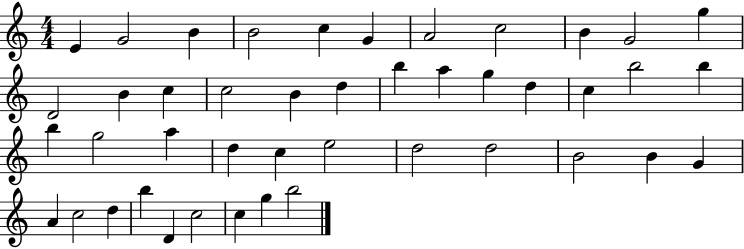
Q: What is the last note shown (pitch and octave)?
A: B5